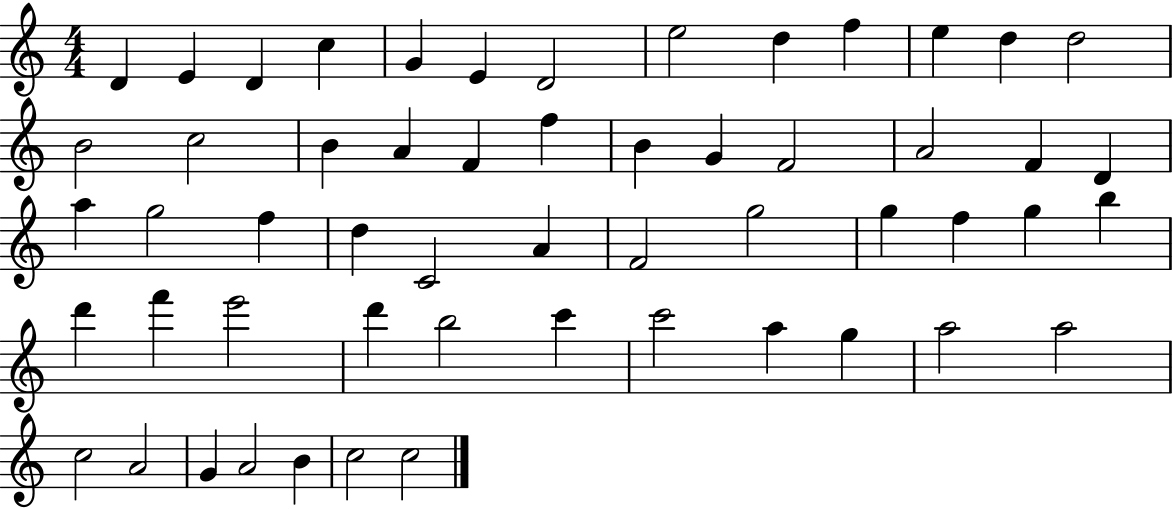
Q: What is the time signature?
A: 4/4